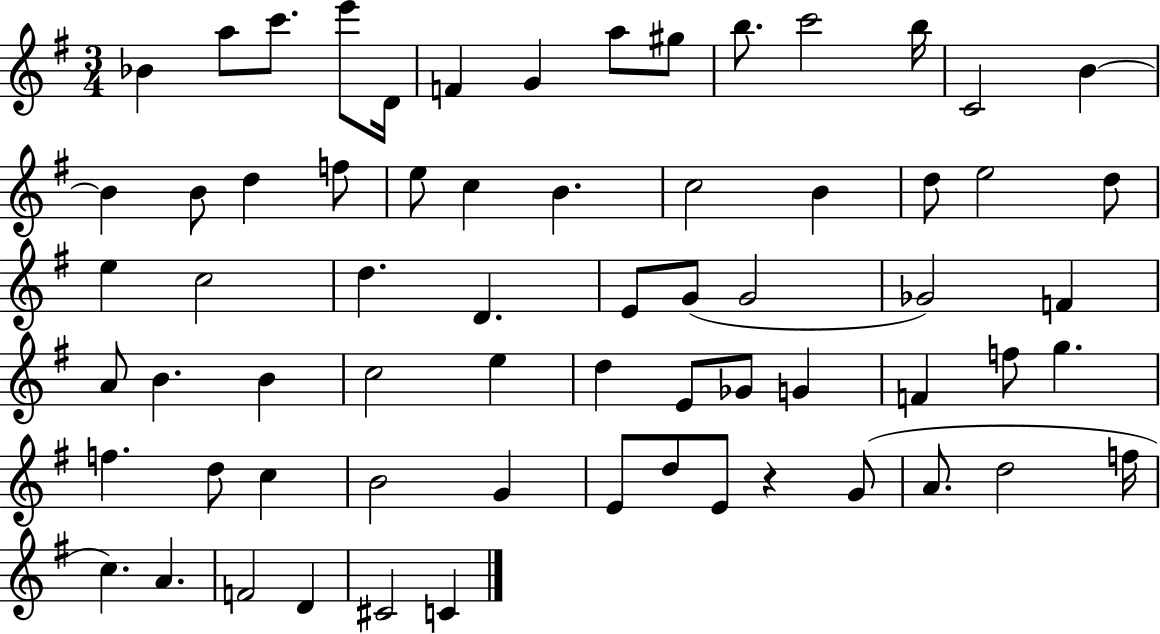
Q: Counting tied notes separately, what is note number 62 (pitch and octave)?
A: F4